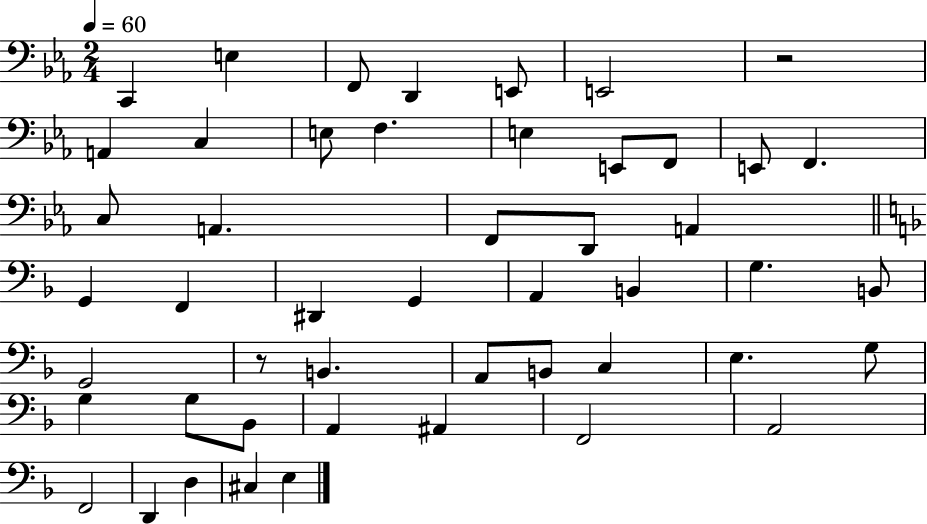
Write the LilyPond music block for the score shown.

{
  \clef bass
  \numericTimeSignature
  \time 2/4
  \key ees \major
  \tempo 4 = 60
  c,4 e4 | f,8 d,4 e,8 | e,2 | r2 | \break a,4 c4 | e8 f4. | e4 e,8 f,8 | e,8 f,4. | \break c8 a,4. | f,8 d,8 a,4 | \bar "||" \break \key d \minor g,4 f,4 | dis,4 g,4 | a,4 b,4 | g4. b,8 | \break g,2 | r8 b,4. | a,8 b,8 c4 | e4. g8 | \break g4 g8 bes,8 | a,4 ais,4 | f,2 | a,2 | \break f,2 | d,4 d4 | cis4 e4 | \bar "|."
}